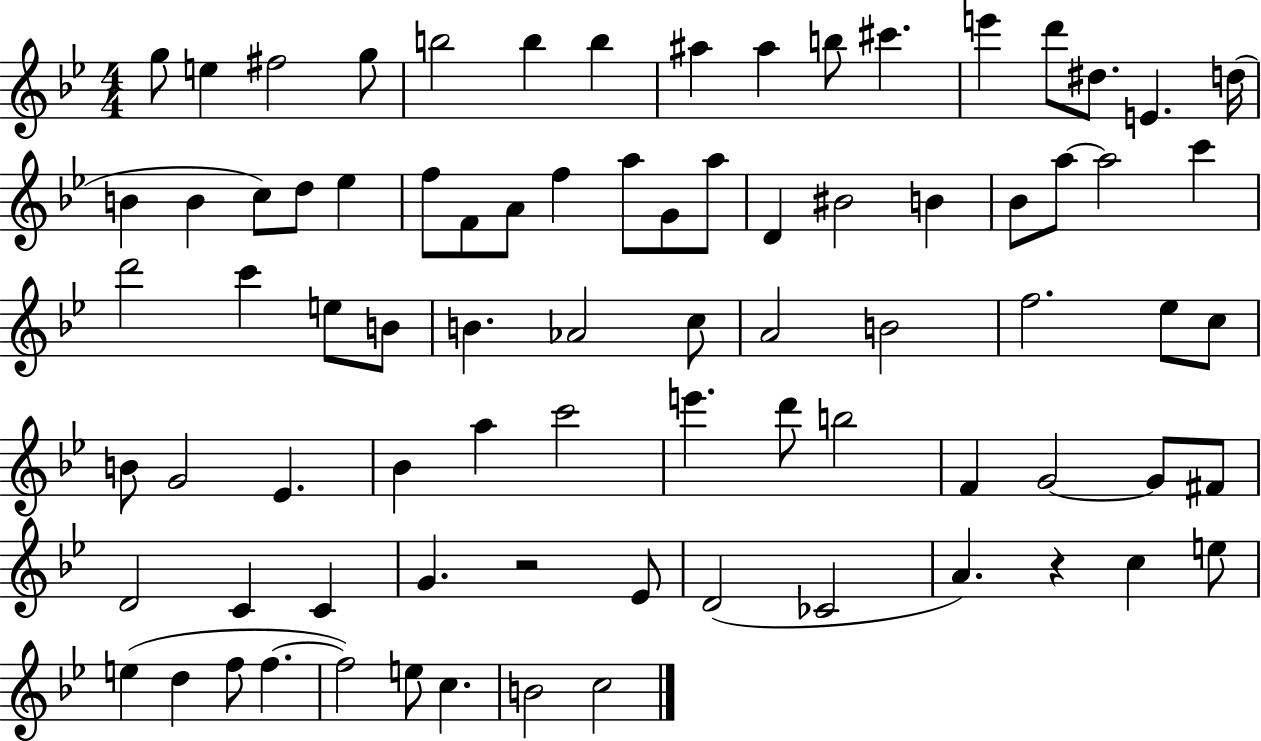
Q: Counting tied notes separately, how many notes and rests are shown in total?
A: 81